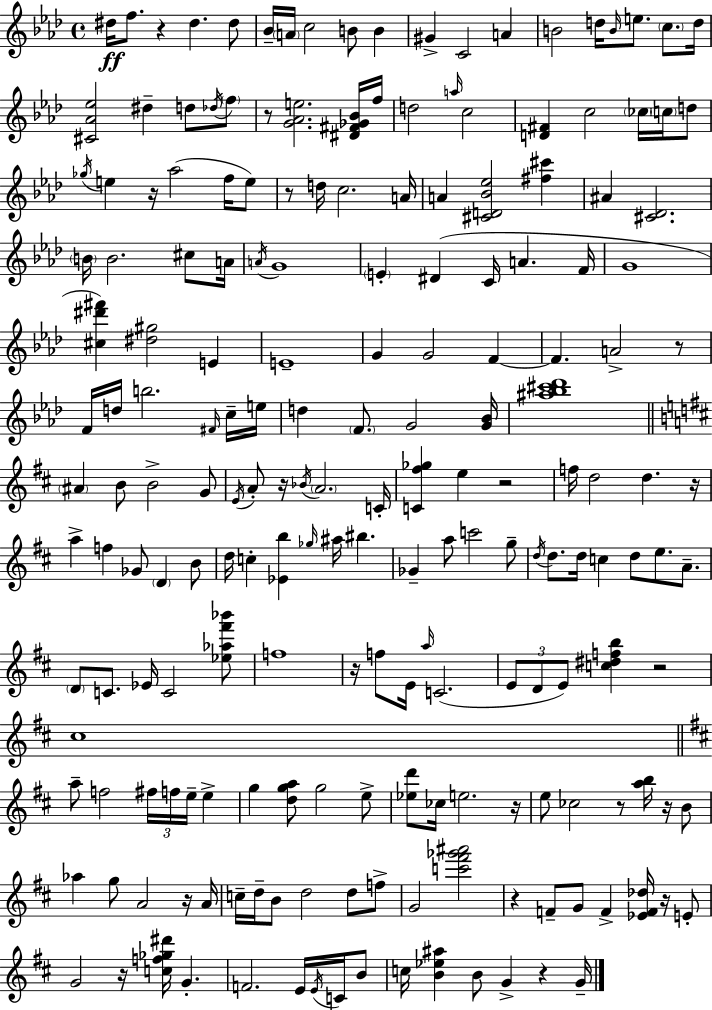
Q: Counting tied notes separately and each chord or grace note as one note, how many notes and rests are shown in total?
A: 195